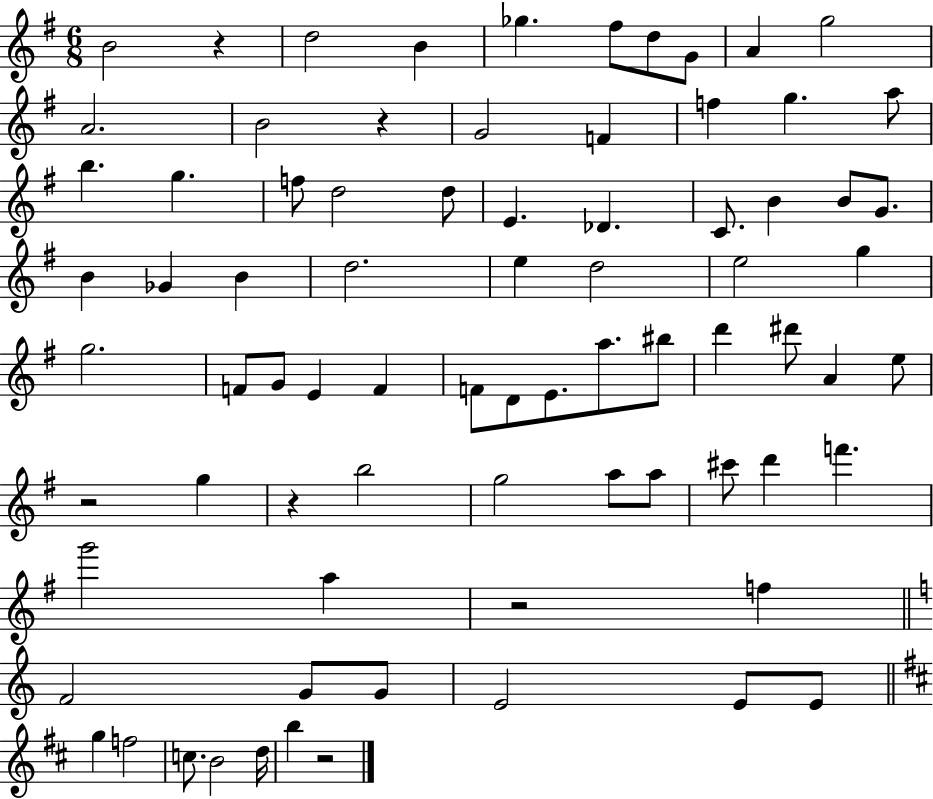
X:1
T:
M:6/8
L:1/8
K:G
B4 z2 | d4 B2 | _g3 f d =G | A2 g4 |
A6 | B4 z2 | G4 =F2 | =f2 g3 a |
b3 g3 | =f d4 d | E3 _D3 | C3/2 B2 B G3/2 |
B2 _G2 B2 | d6 | e2 d4 | e4 g2 |
g6 | =F G E2 =F2 | =F D E3/2 a3/2 ^b | d'2 ^d' A2 e |
z4 g2 | z2 b4 | g4 a a | ^c' d'2 =f'3 |
g'4 a2 | z4 =f2 ||
K:Am
F4 G G | E4 E E ||
K:D
g2 =f4 | =c3/2 B4 d/2 | b2 z4 |]